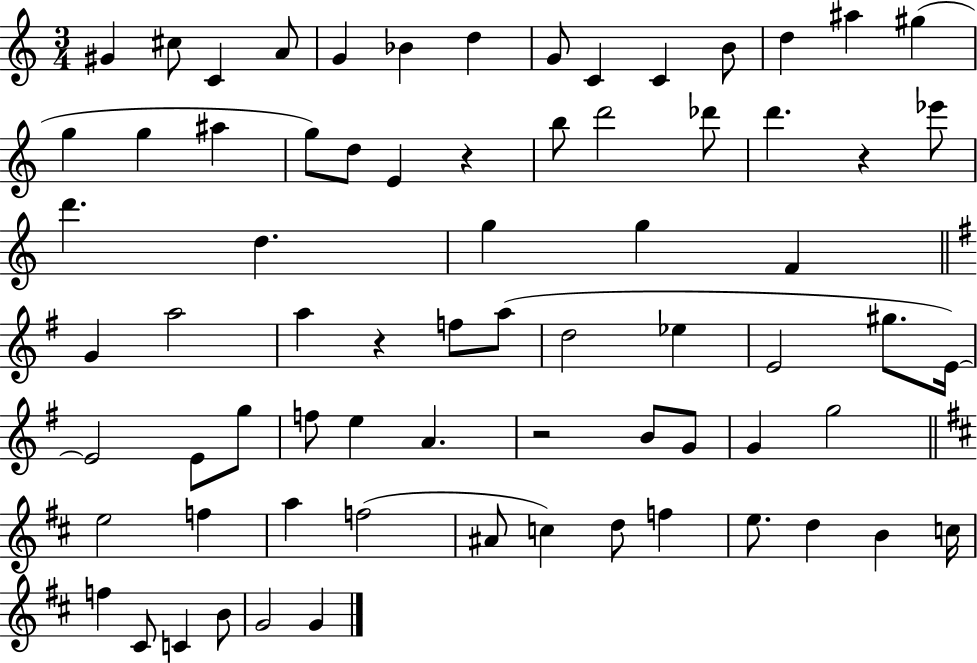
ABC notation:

X:1
T:
M:3/4
L:1/8
K:C
^G2 ^c =C2 A | G2 _B2 d2 | G C2 C2 B | d2 ^a2 (^g2 |
g2 g2 ^a2 | g) d E2 z2 | b d'4 _d' | d'3 z2 _e' |
d'3 d3 | g2 g2 F2 ||
K:G
G2 a4 | a2 z2 =f (a | d4 _e2 | E4 ^g3/2 E/2-) |
E4 E g | =f e2 A3 | z4 B G | G2 g4 ||
K:D
e4 =f2 | a2 (=f4 | ^A =c2) d =f2 | e3/2 d2 B2 =c/2 |
=f2 C =C2 B | G4 G2 |]